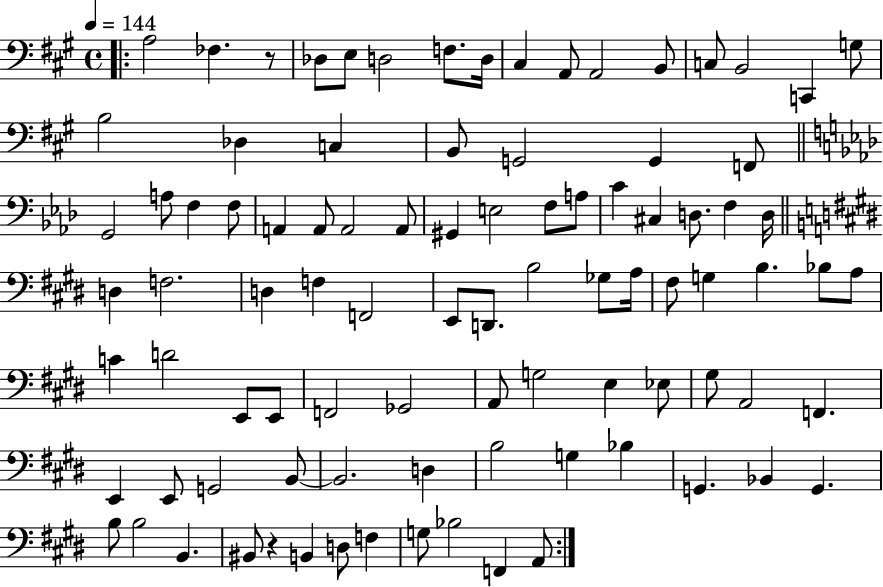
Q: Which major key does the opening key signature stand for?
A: A major